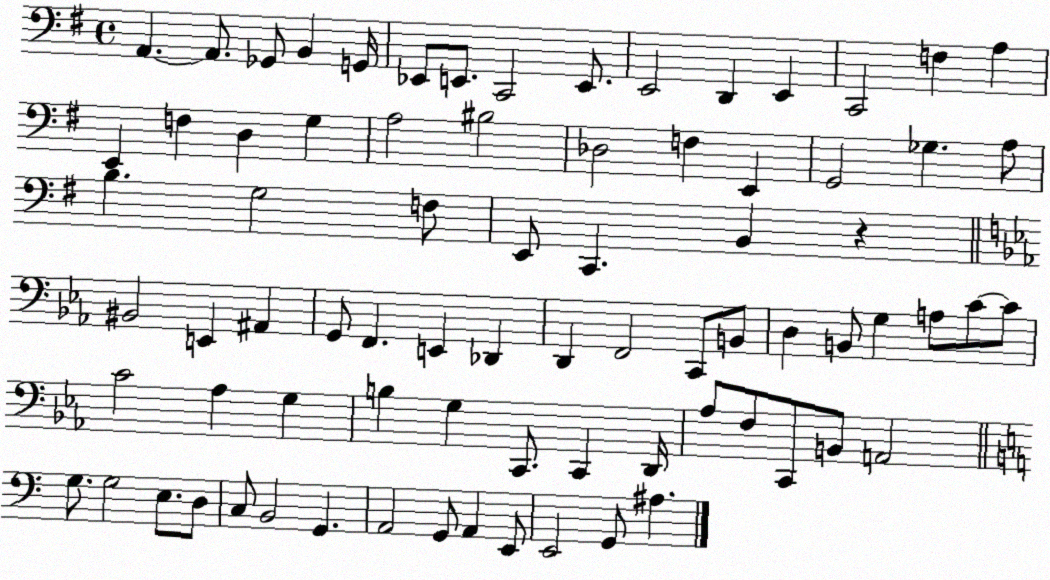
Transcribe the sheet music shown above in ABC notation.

X:1
T:
M:C
L:1/8
K:G clef=bass
A,,3- A,,3/2 _G,, B,,2 =G,,/2 | _E,, =E,,3/2 C,,4 =E,,3/2 | E,,4 D,,2 E,,2 | C,,4 =F,2 A,2 |
E,,2 =F,2 D,2 G,2 | A,4 ^B,4 | _D,4 =F,2 E,,2 | G,,4 _G,3 A, |
B,3 G,4 =F, | E,, C,,3 B,,2 z2 ||
K:Eb clef=bass
^B,,4 =E,,2 ^A,,2 | G,, F,,3 =E,,2 _D,,2 | D,,2 F,,4 C,, =B,, | D,2 =B,, G,2 =A, C- C |
C4 A,2 G,2 | =B,2 G,2 C,,3/2 C,,2 D,,/2 | A, F, C,, =B,, =A,,4 ||
K:C clef=bass
G,3/2 G,4 E,3/2 D, | C, B,,4 G,,3 | A,,4 G,, A,,2 E,, | E,,4 G,, ^A,3 |]